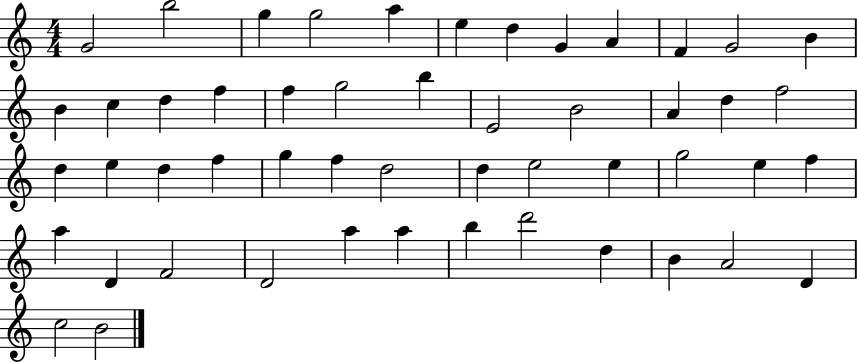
G4/h B5/h G5/q G5/h A5/q E5/q D5/q G4/q A4/q F4/q G4/h B4/q B4/q C5/q D5/q F5/q F5/q G5/h B5/q E4/h B4/h A4/q D5/q F5/h D5/q E5/q D5/q F5/q G5/q F5/q D5/h D5/q E5/h E5/q G5/h E5/q F5/q A5/q D4/q F4/h D4/h A5/q A5/q B5/q D6/h D5/q B4/q A4/h D4/q C5/h B4/h